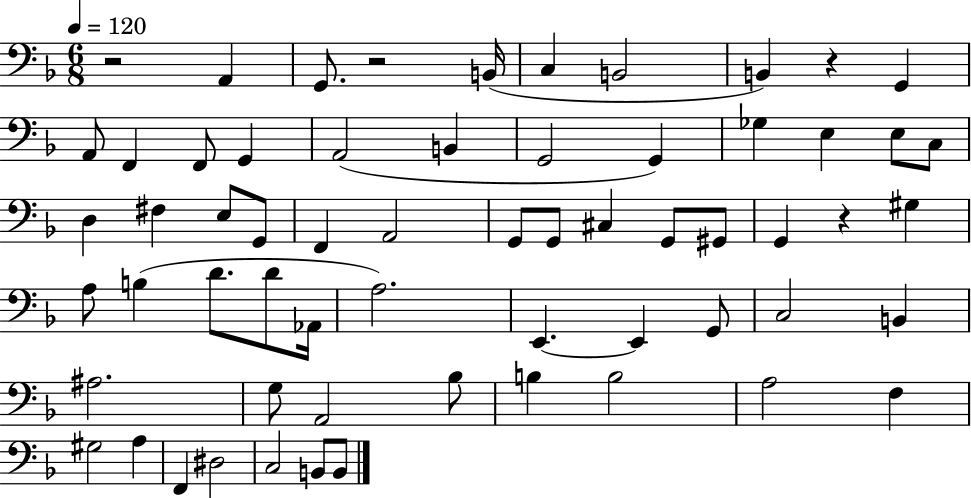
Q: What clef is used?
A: bass